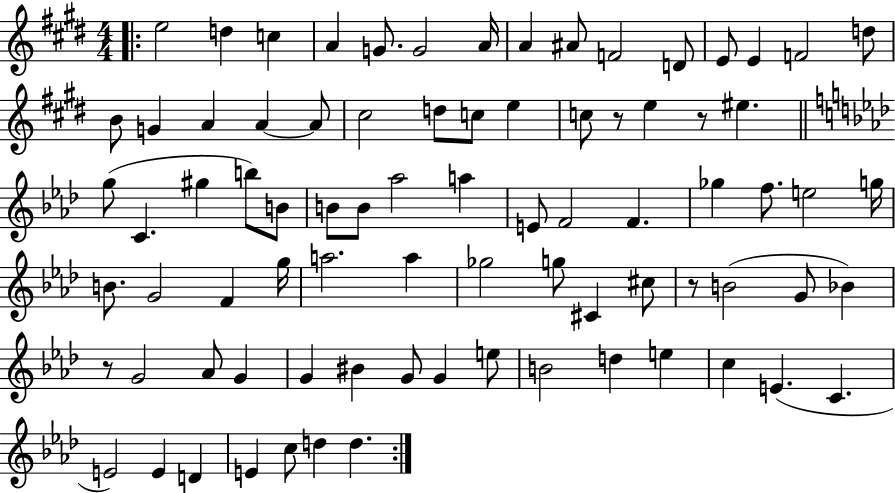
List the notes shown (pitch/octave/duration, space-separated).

E5/h D5/q C5/q A4/q G4/e. G4/h A4/s A4/q A#4/e F4/h D4/e E4/e E4/q F4/h D5/e B4/e G4/q A4/q A4/q A4/e C#5/h D5/e C5/e E5/q C5/e R/e E5/q R/e E#5/q. G5/e C4/q. G#5/q B5/e B4/e B4/e B4/e Ab5/h A5/q E4/e F4/h F4/q. Gb5/q F5/e. E5/h G5/s B4/e. G4/h F4/q G5/s A5/h. A5/q Gb5/h G5/e C#4/q C#5/e R/e B4/h G4/e Bb4/q R/e G4/h Ab4/e G4/q G4/q B#4/q G4/e G4/q E5/e B4/h D5/q E5/q C5/q E4/q. C4/q. E4/h E4/q D4/q E4/q C5/e D5/q D5/q.